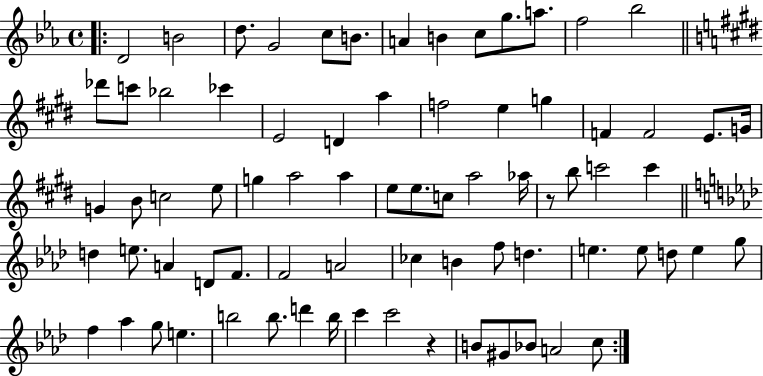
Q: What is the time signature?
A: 4/4